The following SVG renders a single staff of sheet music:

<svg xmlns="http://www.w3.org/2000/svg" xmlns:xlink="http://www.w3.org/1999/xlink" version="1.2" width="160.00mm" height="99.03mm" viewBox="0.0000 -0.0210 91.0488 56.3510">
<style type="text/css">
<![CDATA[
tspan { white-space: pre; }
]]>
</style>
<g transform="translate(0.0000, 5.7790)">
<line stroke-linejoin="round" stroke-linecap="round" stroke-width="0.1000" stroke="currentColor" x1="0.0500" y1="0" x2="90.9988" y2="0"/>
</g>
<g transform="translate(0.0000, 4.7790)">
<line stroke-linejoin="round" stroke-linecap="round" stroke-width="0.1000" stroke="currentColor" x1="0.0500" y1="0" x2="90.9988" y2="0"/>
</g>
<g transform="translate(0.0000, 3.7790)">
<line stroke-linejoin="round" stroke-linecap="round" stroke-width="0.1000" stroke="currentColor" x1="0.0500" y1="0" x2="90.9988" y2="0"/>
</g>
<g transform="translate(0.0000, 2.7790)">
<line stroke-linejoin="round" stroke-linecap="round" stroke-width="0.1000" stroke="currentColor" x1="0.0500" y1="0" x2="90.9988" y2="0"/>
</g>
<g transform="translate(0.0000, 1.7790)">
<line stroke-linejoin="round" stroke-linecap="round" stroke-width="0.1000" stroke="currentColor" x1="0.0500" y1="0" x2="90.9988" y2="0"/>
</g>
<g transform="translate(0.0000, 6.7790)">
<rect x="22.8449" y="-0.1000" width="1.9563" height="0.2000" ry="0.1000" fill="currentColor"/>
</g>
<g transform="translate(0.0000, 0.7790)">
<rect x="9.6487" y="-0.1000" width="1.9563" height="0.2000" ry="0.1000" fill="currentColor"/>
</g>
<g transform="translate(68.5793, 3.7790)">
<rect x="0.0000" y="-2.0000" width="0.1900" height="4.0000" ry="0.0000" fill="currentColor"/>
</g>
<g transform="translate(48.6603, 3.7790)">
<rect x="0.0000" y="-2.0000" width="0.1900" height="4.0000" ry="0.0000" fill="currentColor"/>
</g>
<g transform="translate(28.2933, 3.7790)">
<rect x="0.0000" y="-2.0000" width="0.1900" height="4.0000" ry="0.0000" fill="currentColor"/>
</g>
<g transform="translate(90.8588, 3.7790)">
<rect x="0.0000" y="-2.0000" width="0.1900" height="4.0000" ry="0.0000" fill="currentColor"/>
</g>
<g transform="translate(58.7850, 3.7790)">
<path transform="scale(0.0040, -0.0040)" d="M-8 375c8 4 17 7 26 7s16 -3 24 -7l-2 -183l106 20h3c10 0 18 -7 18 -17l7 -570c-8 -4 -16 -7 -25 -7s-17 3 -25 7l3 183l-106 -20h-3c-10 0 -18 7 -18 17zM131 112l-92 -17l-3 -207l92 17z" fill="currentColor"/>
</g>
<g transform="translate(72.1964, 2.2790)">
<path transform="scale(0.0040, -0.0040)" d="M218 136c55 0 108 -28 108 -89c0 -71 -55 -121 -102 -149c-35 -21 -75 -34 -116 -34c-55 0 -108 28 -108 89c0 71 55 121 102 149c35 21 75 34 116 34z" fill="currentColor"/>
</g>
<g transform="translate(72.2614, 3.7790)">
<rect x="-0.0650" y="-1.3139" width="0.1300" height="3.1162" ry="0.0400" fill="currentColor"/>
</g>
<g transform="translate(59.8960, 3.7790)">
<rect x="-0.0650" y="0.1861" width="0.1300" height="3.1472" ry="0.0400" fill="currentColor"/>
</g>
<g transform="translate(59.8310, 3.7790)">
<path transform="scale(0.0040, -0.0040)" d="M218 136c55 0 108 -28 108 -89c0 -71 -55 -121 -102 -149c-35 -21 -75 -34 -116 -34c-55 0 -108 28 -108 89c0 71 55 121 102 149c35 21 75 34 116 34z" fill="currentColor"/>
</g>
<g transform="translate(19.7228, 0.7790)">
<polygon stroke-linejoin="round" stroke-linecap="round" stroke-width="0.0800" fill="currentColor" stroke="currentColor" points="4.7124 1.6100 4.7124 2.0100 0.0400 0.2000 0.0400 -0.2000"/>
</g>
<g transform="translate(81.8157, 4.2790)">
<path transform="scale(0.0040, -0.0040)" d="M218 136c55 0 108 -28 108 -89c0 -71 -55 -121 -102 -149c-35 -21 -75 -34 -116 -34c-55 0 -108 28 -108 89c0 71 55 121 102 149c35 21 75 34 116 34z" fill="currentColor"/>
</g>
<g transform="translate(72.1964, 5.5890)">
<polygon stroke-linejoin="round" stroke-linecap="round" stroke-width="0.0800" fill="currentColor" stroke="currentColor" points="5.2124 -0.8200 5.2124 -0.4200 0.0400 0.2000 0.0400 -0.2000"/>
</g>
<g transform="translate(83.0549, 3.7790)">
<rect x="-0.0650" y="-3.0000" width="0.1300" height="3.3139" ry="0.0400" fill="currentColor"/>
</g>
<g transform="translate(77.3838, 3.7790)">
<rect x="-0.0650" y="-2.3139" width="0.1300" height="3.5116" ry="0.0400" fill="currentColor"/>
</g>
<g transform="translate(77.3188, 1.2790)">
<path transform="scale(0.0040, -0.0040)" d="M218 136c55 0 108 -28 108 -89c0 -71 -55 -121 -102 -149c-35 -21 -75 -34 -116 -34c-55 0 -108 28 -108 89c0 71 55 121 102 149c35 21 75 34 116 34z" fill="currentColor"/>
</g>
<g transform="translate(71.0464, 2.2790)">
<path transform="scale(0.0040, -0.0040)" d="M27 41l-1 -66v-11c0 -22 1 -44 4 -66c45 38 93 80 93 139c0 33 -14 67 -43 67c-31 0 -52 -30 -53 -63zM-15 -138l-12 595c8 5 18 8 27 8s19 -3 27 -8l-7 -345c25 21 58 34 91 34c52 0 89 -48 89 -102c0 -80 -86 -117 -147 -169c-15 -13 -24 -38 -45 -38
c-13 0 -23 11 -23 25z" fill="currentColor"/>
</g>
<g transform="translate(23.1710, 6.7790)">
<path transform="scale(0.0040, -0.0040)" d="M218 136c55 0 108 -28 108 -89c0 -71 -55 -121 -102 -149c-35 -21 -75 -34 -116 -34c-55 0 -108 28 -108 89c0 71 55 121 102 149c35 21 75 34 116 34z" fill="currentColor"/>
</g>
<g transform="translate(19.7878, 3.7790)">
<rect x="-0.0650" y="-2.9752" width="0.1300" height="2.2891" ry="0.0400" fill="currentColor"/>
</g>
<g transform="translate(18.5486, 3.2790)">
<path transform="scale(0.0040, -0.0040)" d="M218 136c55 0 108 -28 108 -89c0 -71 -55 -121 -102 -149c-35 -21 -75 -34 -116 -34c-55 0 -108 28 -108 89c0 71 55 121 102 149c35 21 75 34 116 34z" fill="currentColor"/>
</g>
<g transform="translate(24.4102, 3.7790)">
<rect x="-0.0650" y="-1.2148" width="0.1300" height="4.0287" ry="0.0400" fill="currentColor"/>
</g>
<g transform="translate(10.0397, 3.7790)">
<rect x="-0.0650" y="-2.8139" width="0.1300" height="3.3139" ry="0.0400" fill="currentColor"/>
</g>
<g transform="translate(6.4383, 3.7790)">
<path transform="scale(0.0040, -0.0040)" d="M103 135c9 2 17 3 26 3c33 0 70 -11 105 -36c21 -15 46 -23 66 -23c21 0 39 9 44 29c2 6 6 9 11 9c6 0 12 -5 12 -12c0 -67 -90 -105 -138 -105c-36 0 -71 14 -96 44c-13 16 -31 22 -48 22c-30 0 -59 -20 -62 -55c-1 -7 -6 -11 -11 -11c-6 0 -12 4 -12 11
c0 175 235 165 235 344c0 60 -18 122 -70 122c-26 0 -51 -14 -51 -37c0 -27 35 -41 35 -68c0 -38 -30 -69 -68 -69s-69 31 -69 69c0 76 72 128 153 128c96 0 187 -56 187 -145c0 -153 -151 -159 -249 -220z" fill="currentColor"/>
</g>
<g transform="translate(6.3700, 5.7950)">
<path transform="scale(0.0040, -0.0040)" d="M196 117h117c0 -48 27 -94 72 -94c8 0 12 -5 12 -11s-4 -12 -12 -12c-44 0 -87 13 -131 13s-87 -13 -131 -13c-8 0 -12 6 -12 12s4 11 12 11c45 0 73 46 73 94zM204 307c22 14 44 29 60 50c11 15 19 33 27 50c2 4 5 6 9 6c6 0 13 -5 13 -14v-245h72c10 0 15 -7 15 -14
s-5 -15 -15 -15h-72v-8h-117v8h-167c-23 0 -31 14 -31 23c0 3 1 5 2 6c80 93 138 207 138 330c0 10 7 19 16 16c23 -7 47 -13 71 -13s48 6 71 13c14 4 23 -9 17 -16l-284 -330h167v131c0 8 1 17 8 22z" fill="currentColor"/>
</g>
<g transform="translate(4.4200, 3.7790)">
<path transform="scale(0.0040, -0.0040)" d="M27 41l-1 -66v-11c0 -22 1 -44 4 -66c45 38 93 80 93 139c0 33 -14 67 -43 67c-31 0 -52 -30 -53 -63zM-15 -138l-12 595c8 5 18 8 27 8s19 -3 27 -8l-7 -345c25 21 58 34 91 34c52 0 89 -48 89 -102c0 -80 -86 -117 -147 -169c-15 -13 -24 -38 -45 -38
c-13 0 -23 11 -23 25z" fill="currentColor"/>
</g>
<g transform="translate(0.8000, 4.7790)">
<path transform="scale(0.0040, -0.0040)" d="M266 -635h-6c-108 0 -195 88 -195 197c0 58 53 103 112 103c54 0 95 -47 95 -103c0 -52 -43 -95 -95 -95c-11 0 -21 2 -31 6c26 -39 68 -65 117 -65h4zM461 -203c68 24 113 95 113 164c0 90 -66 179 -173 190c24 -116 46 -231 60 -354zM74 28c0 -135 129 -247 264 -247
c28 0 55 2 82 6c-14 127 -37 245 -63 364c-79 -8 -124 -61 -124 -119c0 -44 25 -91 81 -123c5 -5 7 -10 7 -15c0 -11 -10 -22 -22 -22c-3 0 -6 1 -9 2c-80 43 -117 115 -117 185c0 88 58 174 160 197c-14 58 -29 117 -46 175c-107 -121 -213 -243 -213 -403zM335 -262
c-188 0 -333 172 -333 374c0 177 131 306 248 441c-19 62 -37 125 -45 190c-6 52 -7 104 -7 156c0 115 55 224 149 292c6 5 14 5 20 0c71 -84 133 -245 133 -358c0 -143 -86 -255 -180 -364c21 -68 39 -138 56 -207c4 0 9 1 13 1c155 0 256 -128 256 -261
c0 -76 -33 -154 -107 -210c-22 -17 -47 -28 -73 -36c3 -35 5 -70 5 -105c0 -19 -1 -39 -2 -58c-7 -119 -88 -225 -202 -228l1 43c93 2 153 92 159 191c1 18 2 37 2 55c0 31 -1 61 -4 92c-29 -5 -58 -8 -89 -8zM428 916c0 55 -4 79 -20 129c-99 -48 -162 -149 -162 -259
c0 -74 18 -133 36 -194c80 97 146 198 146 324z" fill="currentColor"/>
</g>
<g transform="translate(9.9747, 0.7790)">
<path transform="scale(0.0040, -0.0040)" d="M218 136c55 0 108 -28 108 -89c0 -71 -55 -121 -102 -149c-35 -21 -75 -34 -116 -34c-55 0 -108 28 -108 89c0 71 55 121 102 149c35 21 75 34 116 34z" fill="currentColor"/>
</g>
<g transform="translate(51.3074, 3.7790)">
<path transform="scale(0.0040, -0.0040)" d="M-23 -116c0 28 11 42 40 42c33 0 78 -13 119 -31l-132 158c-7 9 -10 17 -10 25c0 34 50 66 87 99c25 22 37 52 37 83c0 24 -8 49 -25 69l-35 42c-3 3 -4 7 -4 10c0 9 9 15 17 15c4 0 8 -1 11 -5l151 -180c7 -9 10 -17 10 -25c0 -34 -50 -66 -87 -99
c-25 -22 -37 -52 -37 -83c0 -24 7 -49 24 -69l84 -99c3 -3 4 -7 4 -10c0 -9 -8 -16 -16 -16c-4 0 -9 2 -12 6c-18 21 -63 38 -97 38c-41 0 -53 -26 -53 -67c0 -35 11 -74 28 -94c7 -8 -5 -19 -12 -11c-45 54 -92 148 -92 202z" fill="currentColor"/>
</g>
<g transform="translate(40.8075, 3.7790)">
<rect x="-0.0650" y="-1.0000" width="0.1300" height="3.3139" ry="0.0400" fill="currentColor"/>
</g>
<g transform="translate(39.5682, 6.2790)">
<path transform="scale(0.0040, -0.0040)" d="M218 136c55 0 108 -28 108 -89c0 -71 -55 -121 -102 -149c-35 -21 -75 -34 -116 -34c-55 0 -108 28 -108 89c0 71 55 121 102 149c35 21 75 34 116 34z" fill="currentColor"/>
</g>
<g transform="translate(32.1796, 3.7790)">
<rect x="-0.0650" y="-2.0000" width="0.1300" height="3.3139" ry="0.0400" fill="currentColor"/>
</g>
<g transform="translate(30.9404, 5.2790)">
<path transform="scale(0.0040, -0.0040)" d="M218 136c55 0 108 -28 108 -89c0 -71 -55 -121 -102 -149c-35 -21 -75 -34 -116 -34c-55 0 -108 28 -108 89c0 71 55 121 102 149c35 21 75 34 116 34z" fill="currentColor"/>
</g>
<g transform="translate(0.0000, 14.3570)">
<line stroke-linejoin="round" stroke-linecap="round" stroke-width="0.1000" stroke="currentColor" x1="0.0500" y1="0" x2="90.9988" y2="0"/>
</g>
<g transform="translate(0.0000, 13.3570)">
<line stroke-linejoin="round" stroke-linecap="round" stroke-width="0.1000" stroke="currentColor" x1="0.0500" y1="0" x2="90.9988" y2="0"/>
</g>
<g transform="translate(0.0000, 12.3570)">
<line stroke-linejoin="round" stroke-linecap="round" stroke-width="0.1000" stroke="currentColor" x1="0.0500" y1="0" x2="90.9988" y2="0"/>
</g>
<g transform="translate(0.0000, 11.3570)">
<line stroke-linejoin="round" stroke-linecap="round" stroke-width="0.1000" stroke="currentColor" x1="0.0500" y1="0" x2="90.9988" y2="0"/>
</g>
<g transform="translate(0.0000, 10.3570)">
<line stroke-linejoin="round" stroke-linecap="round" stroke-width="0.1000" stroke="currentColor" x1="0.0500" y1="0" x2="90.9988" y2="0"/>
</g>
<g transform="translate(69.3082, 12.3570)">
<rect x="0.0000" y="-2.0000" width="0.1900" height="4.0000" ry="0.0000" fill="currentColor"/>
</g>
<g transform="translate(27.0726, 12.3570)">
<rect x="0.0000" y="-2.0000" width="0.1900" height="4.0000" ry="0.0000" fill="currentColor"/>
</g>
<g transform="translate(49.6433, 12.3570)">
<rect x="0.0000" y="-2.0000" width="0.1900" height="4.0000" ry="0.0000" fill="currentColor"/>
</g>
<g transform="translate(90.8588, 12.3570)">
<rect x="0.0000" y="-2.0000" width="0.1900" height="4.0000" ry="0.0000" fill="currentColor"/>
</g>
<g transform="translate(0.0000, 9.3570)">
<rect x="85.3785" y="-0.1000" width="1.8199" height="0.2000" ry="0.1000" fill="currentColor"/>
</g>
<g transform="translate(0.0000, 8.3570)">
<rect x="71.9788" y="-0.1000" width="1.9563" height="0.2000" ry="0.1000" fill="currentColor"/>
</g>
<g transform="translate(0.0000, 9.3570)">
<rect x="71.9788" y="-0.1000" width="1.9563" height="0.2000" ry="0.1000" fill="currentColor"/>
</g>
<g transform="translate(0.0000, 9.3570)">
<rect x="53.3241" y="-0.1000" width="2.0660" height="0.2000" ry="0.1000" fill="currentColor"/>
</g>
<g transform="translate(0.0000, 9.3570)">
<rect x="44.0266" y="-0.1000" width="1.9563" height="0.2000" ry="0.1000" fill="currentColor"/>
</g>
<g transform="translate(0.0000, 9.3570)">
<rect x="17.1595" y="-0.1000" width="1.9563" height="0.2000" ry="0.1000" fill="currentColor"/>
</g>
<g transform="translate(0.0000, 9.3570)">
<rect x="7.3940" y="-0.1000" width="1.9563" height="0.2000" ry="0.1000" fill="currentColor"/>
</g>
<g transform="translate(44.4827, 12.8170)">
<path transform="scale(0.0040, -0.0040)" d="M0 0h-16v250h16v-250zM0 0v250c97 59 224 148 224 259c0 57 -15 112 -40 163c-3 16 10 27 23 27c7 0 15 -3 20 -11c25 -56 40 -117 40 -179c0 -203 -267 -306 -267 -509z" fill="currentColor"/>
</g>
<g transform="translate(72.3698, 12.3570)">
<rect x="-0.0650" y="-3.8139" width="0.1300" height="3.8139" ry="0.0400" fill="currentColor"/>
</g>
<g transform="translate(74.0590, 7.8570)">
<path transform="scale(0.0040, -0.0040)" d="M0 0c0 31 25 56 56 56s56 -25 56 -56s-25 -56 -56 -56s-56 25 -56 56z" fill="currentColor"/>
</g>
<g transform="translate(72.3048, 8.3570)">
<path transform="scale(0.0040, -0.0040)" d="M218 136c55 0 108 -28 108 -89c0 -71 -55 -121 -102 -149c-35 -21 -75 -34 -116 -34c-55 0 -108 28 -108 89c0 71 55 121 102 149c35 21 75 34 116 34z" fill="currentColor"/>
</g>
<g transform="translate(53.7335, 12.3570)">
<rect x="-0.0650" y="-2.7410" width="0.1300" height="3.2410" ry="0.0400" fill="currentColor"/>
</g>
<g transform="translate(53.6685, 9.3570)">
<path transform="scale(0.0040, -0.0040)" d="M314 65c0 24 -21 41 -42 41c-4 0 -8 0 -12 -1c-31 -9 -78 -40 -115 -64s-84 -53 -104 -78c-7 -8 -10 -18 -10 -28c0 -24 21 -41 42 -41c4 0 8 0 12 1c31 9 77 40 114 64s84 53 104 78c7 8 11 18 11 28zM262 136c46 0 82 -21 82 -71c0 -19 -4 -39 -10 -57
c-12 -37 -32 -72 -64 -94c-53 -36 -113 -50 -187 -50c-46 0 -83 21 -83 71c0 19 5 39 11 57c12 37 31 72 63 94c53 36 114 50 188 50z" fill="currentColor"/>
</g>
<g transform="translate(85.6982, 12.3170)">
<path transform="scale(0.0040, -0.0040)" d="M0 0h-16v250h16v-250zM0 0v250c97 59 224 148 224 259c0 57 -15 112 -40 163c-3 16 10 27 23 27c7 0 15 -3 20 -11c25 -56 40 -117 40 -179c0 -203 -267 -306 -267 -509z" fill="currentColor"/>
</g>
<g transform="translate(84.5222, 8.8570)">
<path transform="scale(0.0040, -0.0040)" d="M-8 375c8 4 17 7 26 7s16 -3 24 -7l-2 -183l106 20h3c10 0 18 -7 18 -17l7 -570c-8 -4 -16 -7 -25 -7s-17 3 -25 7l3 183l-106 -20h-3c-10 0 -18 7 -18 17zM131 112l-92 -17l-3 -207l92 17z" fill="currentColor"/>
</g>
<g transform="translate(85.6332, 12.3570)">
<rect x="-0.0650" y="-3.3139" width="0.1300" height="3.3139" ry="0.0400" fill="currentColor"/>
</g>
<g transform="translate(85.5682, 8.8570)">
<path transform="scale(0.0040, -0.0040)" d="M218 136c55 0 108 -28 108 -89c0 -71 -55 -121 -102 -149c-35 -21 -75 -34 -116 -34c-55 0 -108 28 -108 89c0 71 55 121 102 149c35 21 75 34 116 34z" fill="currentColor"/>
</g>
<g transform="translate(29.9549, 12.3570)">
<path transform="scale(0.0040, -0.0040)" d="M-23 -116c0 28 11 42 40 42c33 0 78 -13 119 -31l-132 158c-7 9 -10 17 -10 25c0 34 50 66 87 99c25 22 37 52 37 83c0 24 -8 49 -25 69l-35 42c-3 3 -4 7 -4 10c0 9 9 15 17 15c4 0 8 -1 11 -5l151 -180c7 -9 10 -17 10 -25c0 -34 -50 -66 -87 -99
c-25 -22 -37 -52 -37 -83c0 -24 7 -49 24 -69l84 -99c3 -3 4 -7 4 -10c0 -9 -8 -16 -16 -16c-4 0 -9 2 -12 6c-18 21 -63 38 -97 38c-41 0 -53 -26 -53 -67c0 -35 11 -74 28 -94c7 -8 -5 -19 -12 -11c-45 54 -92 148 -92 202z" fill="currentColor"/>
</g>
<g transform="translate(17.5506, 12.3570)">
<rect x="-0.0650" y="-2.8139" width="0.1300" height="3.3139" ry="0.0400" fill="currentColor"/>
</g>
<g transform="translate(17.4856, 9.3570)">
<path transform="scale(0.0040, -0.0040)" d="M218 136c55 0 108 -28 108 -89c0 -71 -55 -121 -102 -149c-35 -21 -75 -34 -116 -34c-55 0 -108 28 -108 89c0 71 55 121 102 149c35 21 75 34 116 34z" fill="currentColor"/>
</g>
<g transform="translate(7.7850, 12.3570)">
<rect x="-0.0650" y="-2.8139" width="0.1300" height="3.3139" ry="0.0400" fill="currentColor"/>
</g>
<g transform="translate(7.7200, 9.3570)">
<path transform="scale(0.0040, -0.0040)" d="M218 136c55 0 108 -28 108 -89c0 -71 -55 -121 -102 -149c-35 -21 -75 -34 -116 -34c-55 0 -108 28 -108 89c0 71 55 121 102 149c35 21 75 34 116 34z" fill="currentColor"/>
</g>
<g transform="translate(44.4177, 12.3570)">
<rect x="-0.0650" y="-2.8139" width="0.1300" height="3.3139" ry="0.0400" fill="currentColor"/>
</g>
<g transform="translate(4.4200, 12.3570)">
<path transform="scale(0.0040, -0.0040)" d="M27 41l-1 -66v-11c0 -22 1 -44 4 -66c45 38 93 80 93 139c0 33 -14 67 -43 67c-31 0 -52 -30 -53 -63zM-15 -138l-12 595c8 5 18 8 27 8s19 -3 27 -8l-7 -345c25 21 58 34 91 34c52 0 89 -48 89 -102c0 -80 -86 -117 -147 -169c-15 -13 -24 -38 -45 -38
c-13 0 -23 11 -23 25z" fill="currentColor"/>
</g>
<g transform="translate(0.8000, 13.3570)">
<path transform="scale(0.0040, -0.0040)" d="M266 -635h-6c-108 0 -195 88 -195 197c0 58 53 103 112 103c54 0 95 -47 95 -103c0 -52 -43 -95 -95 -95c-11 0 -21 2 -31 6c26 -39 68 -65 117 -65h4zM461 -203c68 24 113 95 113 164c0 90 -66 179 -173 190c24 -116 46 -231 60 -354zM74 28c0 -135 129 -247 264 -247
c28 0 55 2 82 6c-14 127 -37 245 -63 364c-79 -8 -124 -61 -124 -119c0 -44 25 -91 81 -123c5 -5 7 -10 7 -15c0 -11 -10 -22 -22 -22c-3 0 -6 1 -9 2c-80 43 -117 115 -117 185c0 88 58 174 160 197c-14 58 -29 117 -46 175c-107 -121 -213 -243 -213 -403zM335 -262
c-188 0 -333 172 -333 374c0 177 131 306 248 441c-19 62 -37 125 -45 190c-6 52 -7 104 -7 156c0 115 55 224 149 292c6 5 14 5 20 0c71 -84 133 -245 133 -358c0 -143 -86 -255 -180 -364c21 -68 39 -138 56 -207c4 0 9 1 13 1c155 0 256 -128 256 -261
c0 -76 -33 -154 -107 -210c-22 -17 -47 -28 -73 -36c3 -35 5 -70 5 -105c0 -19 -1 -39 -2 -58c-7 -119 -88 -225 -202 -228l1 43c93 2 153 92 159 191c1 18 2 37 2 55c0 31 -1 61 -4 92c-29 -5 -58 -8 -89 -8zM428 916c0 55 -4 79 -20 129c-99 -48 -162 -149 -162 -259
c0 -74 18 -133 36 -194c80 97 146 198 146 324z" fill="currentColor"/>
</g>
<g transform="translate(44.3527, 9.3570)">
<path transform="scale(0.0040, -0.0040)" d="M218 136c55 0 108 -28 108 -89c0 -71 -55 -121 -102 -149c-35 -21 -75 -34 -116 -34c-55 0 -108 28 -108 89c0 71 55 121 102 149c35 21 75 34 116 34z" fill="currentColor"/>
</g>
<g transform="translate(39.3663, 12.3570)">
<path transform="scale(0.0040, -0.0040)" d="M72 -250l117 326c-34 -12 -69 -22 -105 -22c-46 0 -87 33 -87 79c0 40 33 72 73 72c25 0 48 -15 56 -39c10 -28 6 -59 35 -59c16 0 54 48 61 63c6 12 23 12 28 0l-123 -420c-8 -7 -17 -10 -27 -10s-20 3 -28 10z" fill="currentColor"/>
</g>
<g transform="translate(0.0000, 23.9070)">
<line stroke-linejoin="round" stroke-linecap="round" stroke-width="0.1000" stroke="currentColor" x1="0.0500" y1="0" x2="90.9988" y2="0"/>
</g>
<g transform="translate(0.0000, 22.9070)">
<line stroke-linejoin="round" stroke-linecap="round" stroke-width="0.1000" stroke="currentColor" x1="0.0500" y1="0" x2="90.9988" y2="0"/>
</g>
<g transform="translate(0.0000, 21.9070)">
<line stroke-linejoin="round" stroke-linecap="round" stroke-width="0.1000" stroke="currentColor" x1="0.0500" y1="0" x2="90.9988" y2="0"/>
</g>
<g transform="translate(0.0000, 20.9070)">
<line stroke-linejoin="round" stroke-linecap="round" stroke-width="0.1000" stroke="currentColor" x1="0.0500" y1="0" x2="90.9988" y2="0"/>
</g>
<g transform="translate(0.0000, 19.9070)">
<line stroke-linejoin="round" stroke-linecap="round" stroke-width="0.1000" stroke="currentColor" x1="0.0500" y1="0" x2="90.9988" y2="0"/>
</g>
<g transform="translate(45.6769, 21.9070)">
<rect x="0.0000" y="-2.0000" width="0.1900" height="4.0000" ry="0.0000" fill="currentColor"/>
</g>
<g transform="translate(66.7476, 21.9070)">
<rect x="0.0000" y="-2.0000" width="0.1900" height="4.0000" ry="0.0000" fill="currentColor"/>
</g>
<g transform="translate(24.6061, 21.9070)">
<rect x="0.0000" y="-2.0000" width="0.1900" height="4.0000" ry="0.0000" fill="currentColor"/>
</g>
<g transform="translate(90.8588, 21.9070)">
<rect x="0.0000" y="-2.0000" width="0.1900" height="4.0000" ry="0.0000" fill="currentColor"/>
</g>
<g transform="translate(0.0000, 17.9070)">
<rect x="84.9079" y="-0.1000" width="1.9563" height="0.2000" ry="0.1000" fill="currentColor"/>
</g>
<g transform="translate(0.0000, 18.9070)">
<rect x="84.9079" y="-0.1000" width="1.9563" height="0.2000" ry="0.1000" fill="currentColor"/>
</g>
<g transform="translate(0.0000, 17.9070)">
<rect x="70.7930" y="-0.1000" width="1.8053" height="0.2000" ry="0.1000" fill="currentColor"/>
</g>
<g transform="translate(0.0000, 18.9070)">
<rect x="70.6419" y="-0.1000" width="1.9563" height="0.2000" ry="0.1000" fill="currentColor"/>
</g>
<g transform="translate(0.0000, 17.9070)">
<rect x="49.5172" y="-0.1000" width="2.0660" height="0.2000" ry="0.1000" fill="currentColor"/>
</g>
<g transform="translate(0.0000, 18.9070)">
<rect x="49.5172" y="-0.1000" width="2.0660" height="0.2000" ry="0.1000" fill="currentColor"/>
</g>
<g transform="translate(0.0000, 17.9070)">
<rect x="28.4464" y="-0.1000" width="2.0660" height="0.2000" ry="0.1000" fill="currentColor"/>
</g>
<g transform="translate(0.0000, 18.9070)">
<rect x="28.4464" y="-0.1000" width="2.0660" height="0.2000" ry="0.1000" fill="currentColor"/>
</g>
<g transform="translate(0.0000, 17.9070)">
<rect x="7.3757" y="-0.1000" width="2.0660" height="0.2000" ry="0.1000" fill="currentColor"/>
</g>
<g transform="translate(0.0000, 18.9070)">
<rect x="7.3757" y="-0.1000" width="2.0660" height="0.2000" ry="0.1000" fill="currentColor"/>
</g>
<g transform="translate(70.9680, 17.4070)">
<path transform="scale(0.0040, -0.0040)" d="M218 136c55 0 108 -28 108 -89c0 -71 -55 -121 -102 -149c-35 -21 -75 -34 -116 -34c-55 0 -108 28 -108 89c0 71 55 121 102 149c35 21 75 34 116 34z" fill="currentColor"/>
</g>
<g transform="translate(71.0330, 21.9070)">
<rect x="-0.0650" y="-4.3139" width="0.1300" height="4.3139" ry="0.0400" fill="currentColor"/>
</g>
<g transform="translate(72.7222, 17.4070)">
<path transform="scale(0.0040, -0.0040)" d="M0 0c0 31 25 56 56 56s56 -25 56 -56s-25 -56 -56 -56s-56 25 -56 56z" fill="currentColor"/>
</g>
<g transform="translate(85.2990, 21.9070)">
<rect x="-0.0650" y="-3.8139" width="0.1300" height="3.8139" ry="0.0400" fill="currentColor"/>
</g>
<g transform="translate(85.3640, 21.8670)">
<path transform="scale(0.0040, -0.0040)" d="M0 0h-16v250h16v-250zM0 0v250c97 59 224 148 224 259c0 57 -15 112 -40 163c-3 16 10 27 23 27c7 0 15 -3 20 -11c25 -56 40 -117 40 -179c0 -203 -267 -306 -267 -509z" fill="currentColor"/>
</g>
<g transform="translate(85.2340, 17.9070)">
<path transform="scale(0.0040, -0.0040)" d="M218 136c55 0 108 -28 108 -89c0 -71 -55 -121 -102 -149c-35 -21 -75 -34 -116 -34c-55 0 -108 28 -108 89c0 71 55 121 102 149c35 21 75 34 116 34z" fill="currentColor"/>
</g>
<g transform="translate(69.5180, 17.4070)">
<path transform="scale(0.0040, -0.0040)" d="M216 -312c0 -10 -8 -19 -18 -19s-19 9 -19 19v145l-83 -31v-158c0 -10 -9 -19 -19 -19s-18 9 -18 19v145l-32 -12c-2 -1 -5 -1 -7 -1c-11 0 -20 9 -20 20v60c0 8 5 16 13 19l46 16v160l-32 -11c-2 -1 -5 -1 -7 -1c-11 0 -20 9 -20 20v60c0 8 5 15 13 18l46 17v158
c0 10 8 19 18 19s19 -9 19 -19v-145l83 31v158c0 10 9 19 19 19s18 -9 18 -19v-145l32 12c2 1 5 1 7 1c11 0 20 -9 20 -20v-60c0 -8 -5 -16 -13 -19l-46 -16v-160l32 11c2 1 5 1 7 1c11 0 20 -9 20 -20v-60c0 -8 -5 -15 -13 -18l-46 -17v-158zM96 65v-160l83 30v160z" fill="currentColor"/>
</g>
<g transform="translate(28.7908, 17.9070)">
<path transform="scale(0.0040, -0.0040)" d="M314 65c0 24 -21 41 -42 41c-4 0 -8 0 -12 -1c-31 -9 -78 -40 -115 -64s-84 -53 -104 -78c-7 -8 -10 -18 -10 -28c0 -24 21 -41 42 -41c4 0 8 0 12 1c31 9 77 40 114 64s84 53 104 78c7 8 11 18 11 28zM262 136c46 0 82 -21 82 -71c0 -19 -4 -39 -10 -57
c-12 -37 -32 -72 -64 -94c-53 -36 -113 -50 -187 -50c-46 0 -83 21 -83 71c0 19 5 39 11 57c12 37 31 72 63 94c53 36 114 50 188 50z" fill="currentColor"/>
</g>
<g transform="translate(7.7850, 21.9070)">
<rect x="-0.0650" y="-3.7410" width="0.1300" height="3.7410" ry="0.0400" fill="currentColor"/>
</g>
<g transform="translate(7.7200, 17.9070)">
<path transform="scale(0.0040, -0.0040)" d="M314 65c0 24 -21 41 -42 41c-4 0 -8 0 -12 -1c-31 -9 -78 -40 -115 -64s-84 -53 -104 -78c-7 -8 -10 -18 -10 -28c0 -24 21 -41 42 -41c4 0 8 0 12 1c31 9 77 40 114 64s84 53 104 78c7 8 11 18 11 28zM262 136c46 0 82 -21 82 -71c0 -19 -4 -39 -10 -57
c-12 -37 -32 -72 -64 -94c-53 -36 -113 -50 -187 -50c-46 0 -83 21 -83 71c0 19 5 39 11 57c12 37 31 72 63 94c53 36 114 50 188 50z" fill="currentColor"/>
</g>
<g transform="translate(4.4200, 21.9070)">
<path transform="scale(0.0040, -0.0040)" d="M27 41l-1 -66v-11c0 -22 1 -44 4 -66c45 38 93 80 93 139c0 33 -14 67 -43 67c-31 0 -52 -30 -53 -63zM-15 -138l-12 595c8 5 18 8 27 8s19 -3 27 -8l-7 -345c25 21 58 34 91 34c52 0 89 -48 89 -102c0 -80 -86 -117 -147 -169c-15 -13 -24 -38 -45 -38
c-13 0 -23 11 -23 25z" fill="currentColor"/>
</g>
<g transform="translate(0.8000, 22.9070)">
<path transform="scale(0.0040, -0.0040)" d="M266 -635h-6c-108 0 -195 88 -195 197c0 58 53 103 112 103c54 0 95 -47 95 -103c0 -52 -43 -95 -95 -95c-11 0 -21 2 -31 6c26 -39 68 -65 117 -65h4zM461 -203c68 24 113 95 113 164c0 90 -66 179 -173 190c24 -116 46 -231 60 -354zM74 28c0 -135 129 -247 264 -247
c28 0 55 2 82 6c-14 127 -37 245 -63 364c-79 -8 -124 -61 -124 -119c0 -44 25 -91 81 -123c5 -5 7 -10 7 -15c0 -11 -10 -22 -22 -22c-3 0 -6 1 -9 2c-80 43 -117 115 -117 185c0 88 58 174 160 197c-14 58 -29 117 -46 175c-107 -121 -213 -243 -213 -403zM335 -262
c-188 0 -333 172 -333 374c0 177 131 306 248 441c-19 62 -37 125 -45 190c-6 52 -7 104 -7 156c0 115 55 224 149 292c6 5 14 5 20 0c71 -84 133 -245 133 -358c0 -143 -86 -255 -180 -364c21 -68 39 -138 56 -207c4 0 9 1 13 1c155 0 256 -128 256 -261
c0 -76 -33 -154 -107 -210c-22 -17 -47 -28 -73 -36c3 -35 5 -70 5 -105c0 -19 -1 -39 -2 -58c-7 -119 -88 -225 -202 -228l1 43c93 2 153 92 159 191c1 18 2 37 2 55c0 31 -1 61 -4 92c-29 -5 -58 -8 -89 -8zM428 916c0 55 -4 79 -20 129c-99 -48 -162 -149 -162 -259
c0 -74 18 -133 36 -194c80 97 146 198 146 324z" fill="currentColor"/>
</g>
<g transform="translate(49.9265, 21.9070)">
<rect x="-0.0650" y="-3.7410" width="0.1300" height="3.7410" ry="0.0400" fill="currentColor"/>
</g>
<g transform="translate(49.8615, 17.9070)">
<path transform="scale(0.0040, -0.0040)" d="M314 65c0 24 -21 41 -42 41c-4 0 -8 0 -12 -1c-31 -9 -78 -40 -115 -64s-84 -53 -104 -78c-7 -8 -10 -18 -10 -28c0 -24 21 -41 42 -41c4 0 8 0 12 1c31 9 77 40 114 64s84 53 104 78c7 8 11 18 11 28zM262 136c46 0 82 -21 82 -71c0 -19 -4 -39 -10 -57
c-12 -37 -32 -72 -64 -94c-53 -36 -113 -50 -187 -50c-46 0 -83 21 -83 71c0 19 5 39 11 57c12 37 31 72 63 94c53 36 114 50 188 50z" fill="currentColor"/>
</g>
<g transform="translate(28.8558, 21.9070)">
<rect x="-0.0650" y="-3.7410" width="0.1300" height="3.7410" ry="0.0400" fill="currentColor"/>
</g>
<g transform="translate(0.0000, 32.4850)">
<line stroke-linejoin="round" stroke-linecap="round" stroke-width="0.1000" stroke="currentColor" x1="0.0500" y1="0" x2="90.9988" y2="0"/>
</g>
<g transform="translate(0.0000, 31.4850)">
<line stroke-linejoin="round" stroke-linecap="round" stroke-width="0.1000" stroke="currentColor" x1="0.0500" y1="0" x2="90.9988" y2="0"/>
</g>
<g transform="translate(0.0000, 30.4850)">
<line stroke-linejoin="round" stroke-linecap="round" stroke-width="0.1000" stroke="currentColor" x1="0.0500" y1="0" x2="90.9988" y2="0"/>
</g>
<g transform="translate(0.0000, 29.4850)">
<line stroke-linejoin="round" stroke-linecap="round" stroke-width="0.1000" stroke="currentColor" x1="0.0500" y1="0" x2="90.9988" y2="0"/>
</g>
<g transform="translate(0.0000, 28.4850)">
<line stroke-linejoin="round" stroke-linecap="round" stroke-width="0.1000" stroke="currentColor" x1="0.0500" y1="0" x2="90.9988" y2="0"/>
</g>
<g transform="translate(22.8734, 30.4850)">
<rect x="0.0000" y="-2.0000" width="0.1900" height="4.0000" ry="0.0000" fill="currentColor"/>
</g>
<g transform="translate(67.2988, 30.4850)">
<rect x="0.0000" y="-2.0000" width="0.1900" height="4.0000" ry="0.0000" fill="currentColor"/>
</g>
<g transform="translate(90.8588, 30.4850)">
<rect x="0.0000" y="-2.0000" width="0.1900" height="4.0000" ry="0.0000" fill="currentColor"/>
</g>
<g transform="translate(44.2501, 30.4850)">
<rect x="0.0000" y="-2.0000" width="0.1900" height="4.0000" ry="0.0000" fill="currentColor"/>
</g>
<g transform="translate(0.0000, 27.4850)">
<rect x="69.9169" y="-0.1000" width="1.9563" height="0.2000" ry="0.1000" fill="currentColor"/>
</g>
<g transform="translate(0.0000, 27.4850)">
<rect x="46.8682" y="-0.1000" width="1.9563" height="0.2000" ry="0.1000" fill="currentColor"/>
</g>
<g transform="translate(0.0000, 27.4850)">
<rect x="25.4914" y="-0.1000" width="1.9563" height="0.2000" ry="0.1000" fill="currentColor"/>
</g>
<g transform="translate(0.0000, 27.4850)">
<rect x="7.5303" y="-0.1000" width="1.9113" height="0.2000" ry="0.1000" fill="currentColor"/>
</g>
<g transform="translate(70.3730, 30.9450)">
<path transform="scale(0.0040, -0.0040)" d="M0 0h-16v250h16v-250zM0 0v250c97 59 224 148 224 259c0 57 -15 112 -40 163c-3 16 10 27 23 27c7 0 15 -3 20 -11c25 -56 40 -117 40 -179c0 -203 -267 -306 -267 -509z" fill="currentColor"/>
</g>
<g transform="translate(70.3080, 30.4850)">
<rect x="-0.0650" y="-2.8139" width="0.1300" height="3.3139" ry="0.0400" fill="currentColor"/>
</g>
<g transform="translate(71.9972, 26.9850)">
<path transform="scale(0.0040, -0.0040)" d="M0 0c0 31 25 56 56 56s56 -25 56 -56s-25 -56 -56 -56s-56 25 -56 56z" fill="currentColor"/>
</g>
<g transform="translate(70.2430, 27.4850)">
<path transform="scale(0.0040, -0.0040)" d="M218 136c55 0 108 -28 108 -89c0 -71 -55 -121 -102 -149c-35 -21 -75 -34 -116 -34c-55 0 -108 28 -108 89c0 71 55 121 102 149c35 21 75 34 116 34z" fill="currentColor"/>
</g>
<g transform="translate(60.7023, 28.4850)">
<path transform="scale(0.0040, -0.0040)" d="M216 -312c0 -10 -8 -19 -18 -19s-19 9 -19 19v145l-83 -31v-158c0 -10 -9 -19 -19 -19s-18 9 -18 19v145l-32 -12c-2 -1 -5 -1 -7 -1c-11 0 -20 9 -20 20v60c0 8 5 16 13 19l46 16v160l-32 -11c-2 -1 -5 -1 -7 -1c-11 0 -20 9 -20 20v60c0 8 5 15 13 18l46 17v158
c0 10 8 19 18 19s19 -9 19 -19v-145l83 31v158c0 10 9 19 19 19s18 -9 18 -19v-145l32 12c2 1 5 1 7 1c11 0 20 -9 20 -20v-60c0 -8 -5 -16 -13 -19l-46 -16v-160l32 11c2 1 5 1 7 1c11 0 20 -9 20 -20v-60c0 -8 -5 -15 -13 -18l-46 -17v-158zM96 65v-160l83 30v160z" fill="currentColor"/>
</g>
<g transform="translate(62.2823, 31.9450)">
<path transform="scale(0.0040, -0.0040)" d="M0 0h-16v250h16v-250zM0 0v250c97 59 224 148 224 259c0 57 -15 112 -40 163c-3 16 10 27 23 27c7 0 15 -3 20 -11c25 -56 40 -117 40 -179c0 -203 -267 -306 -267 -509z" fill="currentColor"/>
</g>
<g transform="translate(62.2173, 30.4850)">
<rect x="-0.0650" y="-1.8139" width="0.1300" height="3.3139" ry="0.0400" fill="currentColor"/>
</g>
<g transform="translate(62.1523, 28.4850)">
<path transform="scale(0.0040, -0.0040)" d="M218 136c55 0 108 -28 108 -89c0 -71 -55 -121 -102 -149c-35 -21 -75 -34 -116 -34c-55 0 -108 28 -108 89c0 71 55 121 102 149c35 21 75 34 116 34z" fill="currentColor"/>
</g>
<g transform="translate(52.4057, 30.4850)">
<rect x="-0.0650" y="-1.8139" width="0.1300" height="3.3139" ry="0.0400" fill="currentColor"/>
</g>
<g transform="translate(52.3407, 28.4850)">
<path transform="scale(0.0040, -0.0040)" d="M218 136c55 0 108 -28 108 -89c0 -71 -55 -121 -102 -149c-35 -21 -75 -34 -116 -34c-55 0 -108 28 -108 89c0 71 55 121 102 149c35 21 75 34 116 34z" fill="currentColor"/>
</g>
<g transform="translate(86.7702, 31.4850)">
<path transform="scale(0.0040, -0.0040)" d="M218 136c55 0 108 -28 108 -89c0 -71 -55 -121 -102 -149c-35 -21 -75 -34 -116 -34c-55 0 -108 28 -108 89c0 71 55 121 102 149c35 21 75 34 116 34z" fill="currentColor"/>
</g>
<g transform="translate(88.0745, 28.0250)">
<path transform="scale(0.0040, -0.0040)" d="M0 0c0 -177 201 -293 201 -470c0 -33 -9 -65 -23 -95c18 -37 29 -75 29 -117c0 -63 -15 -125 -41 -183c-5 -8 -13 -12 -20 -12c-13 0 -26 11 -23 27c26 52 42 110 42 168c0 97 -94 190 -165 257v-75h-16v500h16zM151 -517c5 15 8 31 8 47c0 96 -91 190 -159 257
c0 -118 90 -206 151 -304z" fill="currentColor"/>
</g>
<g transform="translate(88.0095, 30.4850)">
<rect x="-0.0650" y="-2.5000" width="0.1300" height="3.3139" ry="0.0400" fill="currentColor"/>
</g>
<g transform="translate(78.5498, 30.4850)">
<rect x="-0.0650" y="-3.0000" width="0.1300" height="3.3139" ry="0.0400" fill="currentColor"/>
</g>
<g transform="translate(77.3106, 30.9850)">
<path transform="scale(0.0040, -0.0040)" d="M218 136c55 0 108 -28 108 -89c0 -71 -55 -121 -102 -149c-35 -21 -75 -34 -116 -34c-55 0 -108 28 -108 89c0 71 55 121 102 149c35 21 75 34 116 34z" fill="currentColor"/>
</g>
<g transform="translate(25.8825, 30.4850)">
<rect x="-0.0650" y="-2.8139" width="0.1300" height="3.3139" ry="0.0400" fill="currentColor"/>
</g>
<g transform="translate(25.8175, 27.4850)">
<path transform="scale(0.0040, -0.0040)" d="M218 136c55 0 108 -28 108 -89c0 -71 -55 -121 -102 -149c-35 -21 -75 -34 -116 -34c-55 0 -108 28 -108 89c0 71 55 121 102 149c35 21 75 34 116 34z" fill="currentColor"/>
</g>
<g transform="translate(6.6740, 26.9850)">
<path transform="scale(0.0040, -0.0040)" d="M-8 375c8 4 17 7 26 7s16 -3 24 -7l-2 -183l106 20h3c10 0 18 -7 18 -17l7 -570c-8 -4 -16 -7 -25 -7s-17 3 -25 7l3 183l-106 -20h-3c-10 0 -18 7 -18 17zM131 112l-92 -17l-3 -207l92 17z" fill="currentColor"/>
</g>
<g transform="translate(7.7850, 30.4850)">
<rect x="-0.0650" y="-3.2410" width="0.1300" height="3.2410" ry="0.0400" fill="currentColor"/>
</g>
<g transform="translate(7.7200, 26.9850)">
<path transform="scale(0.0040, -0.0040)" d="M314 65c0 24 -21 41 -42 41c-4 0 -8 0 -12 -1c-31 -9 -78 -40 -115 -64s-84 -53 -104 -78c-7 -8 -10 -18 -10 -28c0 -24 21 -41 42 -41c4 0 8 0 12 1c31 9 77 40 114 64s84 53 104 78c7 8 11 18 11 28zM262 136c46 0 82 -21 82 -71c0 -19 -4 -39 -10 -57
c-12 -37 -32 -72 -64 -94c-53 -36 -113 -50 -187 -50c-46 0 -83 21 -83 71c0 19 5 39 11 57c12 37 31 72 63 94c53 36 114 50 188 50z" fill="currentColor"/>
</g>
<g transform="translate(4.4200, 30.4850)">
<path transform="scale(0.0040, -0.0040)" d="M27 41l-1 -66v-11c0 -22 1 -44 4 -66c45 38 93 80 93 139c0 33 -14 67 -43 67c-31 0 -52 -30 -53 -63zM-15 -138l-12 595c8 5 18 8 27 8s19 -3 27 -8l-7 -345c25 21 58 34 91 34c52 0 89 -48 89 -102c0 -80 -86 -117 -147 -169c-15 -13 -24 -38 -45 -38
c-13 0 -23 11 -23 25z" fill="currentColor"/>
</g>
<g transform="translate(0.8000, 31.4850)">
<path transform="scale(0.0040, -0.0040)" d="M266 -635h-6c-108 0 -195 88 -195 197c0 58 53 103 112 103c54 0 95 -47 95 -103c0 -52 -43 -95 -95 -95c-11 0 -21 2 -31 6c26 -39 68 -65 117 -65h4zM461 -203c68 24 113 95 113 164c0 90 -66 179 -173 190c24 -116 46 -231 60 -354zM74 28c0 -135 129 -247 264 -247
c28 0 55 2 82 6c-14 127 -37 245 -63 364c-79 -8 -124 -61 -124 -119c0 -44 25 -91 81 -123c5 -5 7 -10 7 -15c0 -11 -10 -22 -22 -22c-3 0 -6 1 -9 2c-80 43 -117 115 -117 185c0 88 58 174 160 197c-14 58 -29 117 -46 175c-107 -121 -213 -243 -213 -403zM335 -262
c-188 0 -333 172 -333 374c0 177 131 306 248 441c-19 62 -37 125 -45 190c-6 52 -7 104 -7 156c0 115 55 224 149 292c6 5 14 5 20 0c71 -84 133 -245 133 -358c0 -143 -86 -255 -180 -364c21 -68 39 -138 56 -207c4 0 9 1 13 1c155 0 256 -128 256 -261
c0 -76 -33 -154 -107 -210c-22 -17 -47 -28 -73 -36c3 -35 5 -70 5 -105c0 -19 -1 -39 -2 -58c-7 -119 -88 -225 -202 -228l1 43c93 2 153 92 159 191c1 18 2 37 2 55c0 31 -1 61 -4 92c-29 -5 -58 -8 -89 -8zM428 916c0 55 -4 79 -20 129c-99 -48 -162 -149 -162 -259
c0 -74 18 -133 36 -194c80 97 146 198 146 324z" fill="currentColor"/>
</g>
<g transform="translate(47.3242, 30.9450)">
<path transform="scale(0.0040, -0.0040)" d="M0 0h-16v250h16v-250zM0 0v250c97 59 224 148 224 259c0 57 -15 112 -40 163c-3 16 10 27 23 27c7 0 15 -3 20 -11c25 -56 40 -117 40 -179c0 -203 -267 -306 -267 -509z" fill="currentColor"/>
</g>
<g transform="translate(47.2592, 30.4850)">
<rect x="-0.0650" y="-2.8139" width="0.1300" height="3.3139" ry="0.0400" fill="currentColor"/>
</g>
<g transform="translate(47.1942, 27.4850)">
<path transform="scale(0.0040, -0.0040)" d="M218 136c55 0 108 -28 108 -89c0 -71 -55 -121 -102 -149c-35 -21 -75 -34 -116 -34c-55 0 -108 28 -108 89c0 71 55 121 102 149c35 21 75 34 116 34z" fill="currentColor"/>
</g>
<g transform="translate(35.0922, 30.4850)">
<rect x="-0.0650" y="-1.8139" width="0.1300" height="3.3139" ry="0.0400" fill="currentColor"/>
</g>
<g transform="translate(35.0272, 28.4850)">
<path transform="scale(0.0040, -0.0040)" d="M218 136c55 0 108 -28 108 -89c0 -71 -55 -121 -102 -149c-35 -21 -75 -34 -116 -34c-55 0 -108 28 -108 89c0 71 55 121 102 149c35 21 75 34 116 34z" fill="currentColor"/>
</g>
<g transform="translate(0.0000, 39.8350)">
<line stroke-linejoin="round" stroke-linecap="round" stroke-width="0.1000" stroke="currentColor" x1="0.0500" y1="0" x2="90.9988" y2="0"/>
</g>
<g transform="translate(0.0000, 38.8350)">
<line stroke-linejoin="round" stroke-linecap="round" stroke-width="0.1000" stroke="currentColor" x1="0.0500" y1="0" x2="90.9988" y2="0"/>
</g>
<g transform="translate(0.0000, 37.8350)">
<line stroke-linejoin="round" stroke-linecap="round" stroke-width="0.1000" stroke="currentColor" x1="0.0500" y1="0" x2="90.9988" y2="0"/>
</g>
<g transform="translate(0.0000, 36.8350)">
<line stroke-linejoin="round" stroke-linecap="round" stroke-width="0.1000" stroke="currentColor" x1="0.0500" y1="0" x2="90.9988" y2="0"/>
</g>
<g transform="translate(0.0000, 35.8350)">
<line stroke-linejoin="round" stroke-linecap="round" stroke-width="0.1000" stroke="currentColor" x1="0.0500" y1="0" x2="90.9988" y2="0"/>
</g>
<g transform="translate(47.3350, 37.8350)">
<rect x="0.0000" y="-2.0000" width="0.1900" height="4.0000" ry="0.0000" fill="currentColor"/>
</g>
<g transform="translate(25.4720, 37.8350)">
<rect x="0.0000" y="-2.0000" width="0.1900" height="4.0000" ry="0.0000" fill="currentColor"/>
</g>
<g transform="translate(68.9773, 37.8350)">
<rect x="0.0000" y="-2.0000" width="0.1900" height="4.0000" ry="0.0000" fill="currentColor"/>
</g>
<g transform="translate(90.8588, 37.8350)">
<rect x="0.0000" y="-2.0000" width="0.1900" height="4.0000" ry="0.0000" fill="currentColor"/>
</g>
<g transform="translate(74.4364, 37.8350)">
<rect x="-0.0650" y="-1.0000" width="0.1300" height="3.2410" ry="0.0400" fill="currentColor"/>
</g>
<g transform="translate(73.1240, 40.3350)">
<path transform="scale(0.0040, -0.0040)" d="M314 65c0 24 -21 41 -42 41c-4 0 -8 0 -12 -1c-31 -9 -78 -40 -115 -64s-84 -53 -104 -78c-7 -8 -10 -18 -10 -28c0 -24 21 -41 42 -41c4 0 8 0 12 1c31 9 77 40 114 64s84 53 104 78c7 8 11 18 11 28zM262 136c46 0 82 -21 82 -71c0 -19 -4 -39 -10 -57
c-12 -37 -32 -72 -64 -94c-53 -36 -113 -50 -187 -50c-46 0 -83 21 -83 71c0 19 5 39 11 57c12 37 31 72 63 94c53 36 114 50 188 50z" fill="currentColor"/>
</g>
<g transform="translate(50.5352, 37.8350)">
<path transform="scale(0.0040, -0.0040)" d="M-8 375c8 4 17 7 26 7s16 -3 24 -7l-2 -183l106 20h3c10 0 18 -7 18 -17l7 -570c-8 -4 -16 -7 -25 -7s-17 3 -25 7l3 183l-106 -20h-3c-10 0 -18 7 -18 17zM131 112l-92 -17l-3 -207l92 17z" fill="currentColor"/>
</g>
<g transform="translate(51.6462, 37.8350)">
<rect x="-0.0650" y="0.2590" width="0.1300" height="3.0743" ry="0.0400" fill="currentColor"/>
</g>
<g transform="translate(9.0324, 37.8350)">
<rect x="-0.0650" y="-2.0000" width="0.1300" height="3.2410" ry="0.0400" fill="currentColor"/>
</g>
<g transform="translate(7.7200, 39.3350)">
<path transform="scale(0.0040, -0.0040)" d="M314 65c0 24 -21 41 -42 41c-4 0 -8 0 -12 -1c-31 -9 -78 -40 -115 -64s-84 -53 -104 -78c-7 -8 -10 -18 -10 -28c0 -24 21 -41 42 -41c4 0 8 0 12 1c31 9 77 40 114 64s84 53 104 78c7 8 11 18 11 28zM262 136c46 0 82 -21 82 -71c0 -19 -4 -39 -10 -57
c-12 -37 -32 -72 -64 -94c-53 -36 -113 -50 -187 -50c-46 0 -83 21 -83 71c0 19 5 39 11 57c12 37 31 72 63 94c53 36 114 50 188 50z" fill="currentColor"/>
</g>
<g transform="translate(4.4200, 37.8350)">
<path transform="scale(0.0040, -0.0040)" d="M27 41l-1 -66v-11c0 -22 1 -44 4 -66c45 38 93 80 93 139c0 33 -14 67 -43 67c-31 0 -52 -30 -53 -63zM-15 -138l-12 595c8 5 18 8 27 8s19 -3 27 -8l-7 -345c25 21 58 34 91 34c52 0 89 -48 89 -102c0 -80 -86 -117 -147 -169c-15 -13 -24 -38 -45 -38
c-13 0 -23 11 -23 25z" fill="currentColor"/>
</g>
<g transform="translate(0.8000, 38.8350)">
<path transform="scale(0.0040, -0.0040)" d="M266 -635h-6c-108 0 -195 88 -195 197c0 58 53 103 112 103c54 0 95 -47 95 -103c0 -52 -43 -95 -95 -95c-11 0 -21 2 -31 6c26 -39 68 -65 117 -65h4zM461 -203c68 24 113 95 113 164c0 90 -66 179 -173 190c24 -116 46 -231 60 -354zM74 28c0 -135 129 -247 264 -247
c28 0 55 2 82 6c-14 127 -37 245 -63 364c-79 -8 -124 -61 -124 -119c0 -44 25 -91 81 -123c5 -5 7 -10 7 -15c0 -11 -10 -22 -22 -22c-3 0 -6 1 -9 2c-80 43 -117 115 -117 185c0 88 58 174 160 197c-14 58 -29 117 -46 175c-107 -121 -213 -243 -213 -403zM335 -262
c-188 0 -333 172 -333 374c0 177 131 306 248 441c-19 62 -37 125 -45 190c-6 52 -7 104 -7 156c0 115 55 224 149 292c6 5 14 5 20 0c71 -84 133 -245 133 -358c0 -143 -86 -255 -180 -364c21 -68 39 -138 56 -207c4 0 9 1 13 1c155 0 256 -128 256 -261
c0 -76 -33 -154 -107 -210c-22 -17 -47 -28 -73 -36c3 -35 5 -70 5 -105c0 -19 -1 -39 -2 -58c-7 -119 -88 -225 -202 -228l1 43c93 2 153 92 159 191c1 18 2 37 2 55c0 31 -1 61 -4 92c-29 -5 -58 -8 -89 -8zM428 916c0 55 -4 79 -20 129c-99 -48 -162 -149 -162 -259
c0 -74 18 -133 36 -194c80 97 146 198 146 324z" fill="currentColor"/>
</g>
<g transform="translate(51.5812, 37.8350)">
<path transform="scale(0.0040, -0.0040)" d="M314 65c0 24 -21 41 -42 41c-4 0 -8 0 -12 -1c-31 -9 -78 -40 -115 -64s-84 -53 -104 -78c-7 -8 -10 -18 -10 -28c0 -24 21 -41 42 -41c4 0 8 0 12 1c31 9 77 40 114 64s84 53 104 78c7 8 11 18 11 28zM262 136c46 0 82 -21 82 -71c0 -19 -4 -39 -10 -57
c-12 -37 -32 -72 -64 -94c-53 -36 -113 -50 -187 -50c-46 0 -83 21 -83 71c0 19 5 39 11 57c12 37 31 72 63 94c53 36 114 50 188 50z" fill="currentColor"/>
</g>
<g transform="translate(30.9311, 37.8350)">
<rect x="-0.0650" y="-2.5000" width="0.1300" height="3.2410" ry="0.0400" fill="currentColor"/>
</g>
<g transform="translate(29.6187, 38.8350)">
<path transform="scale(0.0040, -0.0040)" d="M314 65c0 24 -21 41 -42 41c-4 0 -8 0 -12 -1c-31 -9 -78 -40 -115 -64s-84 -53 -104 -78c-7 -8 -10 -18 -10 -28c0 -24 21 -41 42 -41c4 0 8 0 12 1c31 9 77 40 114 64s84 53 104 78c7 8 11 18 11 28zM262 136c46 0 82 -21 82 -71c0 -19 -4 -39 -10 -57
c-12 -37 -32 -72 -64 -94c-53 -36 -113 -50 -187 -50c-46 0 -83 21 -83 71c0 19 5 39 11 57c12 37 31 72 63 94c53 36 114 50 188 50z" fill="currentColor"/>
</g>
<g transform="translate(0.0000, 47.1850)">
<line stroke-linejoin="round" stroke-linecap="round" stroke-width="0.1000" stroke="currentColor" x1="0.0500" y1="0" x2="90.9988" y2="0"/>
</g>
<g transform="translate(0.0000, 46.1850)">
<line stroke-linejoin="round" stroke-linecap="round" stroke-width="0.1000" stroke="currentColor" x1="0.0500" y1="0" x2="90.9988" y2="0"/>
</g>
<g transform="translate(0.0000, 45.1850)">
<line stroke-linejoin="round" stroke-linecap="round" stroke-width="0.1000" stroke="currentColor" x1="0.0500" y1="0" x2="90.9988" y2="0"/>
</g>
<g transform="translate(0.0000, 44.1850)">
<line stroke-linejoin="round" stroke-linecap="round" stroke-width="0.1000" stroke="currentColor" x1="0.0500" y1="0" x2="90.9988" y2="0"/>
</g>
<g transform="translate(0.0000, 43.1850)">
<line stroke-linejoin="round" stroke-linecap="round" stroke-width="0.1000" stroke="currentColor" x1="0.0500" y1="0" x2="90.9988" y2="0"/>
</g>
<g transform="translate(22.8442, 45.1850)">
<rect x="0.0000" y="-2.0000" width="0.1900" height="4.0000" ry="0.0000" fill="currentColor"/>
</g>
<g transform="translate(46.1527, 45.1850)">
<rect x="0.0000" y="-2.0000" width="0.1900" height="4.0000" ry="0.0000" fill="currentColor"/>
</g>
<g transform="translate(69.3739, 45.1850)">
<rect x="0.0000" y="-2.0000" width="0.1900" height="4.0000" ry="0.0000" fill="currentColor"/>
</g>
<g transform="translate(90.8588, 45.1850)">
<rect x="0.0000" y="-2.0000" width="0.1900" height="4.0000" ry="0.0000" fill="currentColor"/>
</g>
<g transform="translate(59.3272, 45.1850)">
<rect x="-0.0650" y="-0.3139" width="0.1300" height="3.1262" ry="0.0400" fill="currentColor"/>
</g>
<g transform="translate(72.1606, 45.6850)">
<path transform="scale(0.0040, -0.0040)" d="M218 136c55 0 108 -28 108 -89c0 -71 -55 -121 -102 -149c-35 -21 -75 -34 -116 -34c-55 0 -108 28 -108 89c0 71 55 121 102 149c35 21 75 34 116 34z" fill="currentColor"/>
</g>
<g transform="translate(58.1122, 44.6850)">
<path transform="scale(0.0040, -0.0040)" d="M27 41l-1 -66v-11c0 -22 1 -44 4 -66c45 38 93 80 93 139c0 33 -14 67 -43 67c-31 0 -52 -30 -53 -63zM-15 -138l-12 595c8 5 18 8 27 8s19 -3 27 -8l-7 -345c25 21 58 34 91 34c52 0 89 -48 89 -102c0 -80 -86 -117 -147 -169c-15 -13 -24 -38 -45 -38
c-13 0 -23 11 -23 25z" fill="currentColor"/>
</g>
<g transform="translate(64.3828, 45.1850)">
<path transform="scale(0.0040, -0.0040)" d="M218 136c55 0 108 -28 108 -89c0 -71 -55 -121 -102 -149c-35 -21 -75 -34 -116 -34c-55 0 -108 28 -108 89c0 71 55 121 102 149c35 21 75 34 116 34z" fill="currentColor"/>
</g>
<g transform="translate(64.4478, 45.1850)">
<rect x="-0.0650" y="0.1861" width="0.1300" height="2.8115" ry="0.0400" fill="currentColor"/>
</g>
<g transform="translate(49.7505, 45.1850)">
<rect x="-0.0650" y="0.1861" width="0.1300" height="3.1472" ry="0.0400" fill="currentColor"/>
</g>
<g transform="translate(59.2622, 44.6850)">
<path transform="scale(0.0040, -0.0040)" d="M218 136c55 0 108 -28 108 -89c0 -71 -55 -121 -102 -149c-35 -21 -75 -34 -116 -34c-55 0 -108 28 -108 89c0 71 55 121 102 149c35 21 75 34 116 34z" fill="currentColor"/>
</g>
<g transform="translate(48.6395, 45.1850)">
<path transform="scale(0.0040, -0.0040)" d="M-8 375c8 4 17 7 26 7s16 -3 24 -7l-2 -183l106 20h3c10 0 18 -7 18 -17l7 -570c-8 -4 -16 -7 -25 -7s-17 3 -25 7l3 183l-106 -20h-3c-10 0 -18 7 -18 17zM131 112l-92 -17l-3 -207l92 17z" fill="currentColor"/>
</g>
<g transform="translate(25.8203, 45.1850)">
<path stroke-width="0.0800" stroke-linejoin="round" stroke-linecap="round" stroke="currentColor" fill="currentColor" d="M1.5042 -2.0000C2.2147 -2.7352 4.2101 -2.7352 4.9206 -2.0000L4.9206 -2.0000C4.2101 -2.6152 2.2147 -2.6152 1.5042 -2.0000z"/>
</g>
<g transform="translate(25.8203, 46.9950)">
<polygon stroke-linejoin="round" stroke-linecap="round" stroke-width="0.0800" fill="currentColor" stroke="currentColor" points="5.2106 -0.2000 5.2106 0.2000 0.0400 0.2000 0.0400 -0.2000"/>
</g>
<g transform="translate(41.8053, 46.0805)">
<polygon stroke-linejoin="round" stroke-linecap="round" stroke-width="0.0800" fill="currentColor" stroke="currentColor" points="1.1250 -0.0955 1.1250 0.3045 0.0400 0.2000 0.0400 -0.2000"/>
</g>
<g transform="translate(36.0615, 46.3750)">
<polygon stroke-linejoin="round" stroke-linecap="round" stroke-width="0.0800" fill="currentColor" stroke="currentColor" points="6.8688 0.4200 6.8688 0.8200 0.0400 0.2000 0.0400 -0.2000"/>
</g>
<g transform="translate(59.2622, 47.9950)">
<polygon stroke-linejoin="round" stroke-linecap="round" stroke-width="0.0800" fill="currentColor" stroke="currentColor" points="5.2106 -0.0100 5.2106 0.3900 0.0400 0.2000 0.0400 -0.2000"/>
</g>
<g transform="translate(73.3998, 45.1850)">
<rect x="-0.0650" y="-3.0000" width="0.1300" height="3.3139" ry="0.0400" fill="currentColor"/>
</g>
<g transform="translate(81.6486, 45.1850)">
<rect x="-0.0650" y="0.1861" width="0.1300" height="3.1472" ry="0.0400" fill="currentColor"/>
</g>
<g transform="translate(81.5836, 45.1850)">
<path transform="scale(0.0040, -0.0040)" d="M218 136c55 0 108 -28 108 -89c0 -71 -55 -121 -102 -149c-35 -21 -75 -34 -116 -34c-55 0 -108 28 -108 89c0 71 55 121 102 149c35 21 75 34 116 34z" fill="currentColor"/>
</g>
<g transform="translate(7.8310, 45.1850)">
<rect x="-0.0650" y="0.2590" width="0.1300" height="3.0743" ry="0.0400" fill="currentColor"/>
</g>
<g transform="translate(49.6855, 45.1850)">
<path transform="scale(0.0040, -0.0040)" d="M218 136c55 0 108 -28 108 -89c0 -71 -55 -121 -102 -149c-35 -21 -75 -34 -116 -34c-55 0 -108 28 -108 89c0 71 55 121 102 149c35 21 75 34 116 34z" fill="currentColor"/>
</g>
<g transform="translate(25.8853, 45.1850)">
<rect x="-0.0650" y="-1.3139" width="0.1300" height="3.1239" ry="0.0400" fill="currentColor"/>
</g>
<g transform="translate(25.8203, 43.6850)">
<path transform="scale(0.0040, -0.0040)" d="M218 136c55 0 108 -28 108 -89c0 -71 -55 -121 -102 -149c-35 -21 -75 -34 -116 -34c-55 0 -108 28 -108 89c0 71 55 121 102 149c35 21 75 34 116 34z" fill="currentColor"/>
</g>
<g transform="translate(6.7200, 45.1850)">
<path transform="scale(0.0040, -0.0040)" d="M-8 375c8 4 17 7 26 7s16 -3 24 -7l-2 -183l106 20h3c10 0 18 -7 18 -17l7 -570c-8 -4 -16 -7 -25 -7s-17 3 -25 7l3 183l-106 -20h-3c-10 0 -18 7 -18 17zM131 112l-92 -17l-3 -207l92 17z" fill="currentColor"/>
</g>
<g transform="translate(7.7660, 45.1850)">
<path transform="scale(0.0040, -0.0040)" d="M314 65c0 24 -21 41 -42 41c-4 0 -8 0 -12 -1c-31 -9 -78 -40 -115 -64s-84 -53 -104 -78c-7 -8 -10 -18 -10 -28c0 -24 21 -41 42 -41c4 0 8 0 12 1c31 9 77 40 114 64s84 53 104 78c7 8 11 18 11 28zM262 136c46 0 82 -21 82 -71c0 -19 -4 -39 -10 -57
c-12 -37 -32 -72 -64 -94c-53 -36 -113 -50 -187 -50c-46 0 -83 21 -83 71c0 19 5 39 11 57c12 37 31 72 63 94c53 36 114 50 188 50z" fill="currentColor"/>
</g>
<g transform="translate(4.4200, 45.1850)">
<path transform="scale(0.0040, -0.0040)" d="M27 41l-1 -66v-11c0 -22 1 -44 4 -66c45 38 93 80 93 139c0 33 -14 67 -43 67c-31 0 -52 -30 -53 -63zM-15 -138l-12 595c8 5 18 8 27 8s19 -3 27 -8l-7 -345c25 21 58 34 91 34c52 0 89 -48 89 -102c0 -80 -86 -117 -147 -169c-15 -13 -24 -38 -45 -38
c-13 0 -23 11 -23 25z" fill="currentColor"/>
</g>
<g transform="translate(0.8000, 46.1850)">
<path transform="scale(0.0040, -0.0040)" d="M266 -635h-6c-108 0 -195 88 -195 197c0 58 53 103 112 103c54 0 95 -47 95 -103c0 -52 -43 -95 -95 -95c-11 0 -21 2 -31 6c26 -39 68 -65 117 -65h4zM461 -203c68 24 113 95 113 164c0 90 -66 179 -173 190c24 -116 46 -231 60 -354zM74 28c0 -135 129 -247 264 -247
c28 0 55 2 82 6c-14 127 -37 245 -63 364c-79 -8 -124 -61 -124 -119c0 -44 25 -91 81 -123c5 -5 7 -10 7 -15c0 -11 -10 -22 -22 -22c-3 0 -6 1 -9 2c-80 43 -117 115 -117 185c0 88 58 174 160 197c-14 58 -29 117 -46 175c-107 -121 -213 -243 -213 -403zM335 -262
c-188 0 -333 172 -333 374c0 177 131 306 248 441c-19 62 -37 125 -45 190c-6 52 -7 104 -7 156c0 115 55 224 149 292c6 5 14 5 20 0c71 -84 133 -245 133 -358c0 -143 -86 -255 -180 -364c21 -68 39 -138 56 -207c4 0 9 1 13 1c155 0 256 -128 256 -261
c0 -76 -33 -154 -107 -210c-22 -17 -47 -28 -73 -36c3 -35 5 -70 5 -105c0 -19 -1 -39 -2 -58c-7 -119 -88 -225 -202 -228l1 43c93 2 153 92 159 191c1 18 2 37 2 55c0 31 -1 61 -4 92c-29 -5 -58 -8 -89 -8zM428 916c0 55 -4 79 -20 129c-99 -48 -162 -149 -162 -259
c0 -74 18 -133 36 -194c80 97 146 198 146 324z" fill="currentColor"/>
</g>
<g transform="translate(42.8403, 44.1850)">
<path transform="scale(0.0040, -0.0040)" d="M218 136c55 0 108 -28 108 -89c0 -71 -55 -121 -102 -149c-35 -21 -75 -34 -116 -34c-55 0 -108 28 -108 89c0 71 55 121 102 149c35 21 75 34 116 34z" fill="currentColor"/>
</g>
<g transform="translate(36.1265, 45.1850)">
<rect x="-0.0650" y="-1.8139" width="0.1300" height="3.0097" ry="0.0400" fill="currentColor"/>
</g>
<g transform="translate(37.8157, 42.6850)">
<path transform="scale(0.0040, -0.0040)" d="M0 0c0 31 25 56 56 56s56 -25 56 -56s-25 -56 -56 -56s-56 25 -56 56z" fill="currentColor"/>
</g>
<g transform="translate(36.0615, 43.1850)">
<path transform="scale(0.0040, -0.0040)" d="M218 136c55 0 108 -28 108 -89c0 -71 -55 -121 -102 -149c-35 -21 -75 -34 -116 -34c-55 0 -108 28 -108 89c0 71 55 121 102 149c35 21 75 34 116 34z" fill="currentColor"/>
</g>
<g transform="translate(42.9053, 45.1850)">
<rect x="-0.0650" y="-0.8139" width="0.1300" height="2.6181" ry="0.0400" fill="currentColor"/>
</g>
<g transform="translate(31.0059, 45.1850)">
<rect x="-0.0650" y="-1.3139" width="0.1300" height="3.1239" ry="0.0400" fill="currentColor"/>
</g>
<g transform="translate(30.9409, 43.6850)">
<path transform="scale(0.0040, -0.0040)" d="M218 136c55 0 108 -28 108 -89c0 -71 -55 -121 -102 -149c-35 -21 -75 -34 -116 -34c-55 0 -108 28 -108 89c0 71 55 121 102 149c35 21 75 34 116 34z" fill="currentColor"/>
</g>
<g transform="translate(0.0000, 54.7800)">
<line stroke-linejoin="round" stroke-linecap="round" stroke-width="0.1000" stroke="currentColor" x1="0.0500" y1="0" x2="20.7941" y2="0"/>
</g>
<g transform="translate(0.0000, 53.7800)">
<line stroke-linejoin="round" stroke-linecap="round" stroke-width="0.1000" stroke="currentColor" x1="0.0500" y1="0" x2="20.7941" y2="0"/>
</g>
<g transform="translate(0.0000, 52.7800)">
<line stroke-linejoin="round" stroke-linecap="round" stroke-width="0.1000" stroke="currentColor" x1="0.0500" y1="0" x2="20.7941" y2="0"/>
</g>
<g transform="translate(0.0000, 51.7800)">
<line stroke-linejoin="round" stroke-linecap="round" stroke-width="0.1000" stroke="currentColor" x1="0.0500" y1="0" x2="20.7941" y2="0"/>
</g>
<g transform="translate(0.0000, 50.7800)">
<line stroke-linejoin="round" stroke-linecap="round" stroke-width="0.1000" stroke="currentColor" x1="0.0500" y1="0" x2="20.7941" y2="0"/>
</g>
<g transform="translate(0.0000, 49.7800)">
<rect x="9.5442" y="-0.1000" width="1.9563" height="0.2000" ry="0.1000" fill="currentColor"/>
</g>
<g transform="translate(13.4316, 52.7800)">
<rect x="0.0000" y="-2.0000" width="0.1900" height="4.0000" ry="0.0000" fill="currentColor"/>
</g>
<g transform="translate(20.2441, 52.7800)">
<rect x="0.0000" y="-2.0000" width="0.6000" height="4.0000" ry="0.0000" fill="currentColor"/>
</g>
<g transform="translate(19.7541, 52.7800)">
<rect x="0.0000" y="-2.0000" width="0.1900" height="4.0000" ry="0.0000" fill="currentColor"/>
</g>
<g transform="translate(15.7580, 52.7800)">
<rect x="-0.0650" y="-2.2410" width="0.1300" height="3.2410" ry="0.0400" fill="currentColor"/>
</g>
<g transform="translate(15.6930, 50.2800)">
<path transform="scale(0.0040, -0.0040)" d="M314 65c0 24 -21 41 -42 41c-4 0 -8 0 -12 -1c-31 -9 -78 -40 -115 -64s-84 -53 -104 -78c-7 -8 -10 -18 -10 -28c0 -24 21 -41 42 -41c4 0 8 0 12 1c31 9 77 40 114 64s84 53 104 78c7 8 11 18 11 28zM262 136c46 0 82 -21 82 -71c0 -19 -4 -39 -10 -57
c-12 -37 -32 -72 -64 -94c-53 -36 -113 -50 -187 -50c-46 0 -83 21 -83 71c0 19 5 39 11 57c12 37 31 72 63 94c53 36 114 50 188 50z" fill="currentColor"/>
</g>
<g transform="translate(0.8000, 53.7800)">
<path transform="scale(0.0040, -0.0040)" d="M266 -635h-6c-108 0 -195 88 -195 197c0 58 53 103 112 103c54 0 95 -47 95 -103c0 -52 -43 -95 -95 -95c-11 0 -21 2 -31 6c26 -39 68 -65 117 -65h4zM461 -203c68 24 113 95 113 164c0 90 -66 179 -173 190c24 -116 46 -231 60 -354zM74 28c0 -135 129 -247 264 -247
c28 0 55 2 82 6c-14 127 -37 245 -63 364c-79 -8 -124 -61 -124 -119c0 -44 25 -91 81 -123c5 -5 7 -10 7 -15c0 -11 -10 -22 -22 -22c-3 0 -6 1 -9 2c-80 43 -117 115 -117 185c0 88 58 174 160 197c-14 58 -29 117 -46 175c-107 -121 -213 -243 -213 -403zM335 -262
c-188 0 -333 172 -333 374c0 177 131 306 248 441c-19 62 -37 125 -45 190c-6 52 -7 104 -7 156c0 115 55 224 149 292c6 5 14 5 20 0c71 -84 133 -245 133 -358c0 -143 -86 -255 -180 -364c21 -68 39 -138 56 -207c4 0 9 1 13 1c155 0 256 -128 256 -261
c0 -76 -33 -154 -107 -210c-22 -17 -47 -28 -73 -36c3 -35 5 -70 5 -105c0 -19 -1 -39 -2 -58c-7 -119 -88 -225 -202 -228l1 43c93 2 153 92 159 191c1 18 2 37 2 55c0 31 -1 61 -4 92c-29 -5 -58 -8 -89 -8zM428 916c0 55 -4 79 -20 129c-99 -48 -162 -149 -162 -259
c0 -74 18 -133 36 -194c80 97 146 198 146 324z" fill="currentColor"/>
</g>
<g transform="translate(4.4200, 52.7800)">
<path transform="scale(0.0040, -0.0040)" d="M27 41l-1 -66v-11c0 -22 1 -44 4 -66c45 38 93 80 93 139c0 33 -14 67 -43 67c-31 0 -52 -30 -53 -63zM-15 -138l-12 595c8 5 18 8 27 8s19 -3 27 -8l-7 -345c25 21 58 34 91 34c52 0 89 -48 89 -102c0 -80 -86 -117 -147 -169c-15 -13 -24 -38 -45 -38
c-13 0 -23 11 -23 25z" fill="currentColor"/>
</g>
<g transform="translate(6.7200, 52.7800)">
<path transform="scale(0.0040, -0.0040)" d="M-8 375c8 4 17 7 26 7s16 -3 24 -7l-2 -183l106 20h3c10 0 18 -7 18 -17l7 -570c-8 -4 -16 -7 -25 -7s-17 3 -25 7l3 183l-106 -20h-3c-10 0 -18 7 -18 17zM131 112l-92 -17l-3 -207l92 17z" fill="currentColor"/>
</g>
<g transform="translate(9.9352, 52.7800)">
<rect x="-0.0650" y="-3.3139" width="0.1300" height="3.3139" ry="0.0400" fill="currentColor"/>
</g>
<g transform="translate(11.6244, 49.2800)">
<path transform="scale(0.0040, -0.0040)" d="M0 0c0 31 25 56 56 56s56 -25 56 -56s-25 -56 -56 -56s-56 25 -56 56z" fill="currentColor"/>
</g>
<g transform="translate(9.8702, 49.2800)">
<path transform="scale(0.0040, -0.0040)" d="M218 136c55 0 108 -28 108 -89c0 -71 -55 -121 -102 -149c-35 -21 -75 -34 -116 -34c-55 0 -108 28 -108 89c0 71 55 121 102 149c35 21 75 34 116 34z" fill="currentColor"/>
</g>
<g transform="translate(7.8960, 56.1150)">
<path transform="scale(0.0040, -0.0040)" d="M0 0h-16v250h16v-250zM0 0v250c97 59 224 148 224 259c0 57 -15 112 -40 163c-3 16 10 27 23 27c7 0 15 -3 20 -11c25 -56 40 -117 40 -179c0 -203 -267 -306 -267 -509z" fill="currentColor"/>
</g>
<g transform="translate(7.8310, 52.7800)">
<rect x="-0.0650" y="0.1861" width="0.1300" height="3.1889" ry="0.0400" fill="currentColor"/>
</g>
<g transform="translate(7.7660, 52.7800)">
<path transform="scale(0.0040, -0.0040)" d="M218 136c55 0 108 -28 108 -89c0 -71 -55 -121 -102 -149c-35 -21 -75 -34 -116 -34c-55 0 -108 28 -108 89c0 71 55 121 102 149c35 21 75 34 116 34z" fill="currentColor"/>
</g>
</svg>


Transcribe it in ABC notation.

X:1
T:
M:2/4
L:1/8
K:F
a2 c C | F2 D2 | z2 =B2 | _e g A2 |
a2 a2 | z2 z a | a4 | c'3 =b |
c'4 | c'4 | c'4 | ^d'3 c' |
=b4 | a2 f2 | a f2 ^f | a3/2 A2 G/2 |
F4 | G4 | =B4 | D4 |
=B4 | e- e f3/2 d/2 | =B2 _c =B | A2 B2 |
=B _b3 | g4 |]